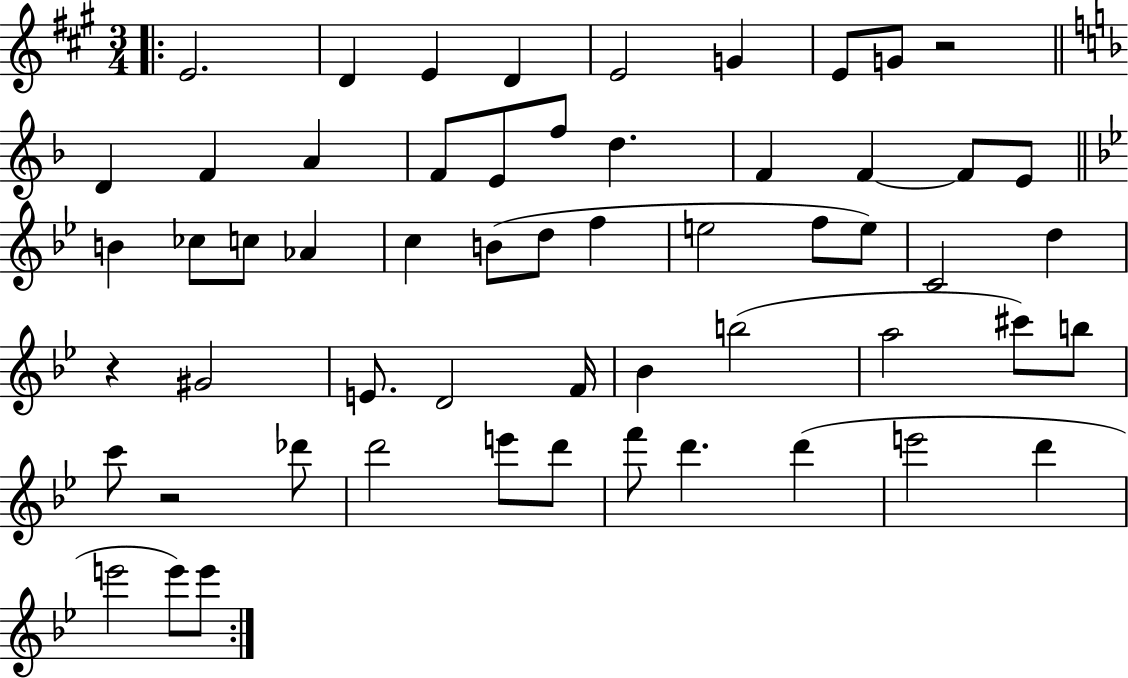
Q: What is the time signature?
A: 3/4